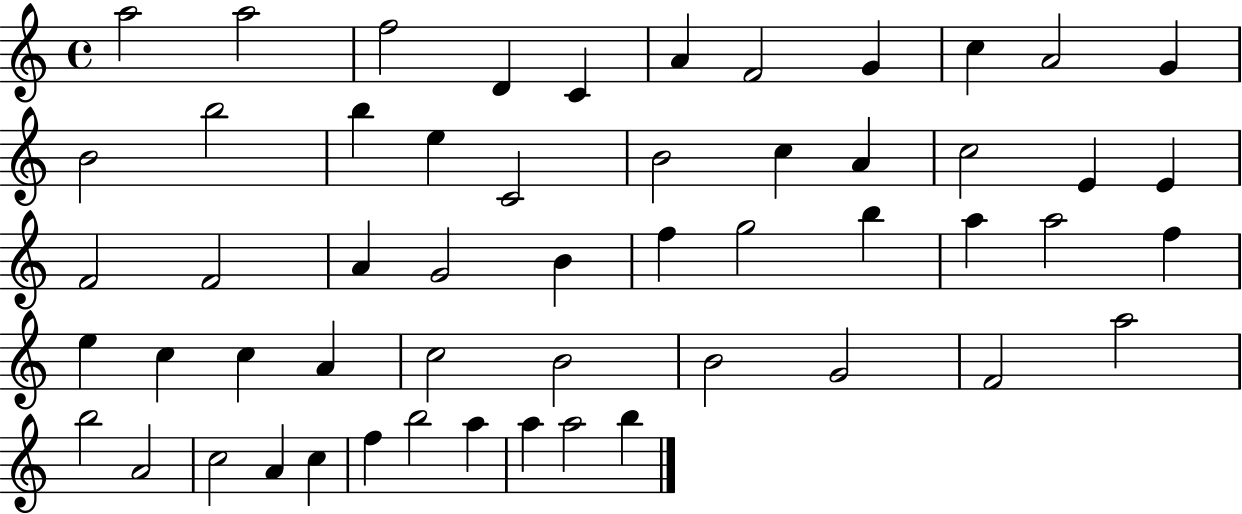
X:1
T:
M:C
L:1/8
K:C
a4 a4 | f4 D2 C2 | A2 F4 G2 | c2 A4 G2 |
B4 b4 | b2 e2 C4 | B4 c2 A2 | c4 E2 E2 |
F4 F4 | A2 G4 B2 | f2 g4 b2 | a2 a4 f2 |
e2 c2 c2 A2 | c4 B4 | B4 G4 | F4 a4 |
b4 A4 | c4 A2 c2 | f2 b4 a2 | a2 a4 b2 |]